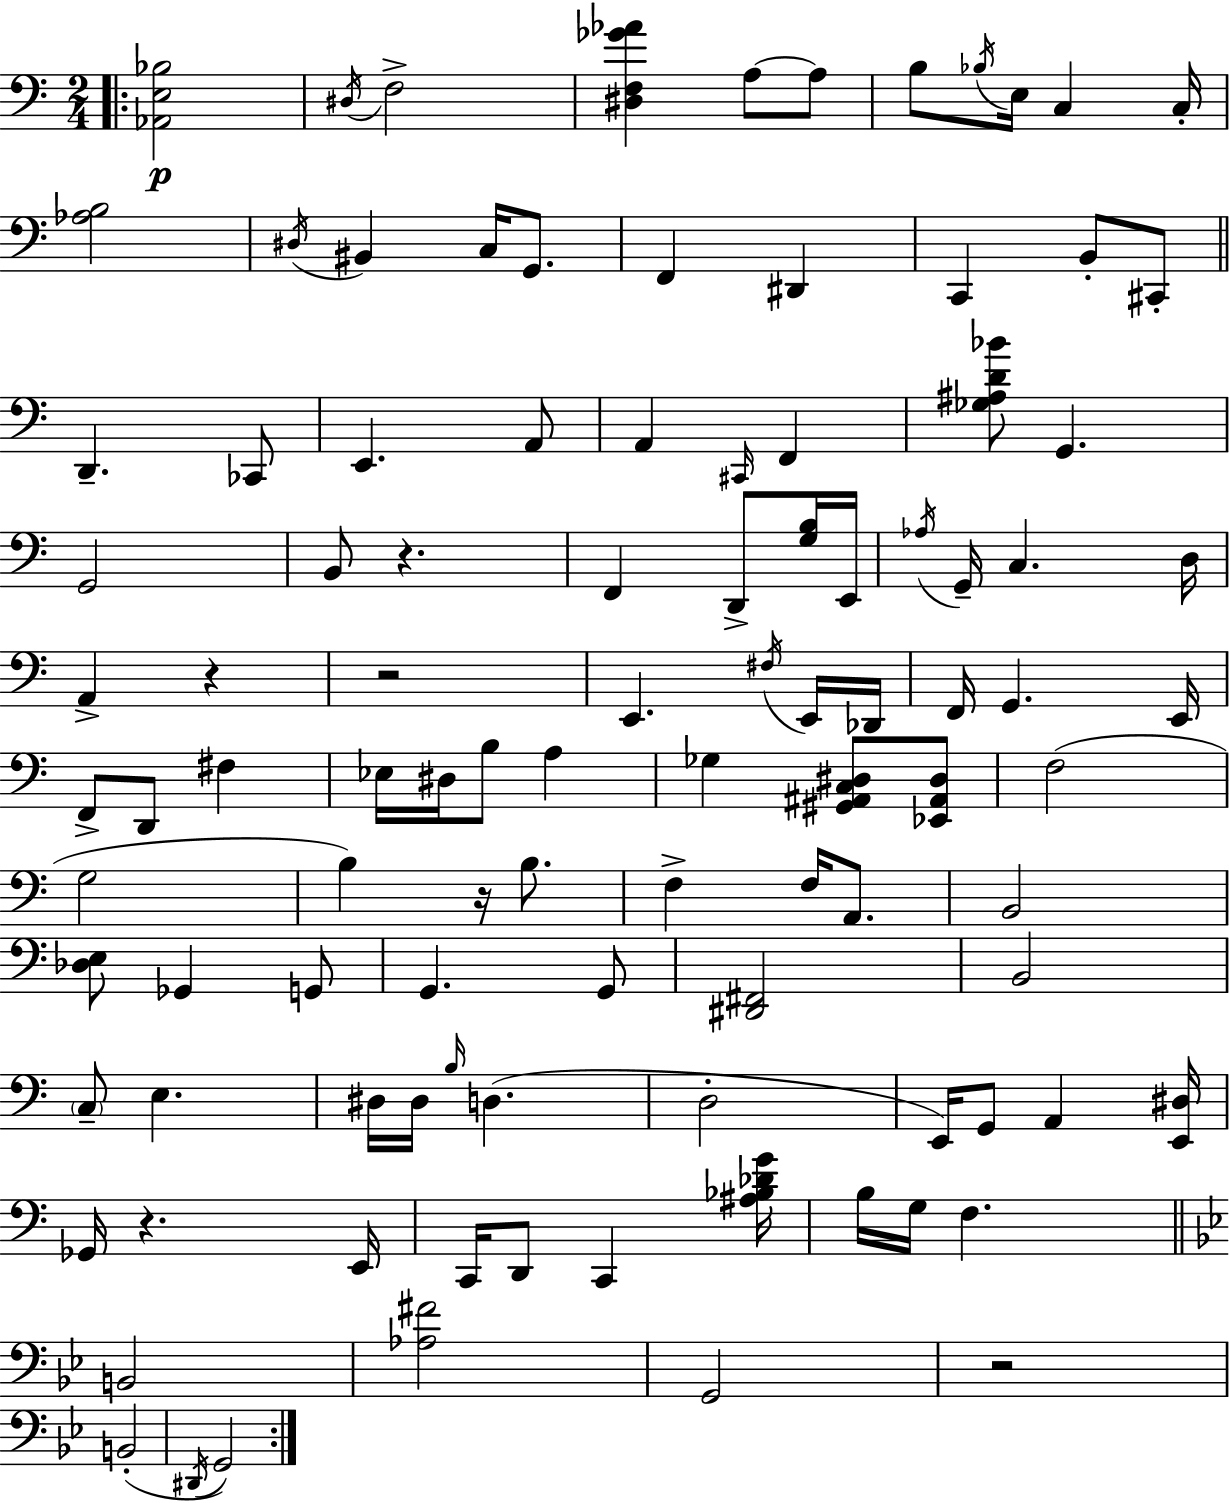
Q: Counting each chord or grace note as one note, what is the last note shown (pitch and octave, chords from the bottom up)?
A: G2